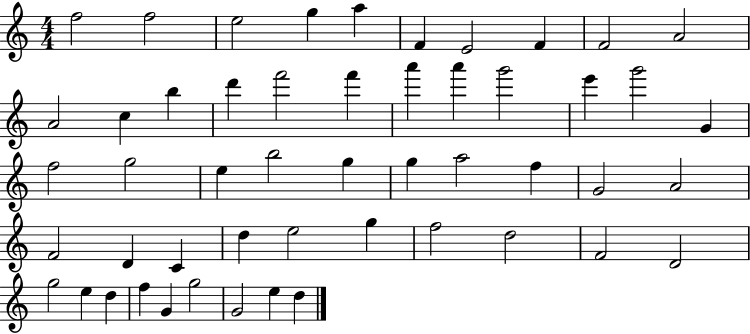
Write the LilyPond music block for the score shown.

{
  \clef treble
  \numericTimeSignature
  \time 4/4
  \key c \major
  f''2 f''2 | e''2 g''4 a''4 | f'4 e'2 f'4 | f'2 a'2 | \break a'2 c''4 b''4 | d'''4 f'''2 f'''4 | a'''4 a'''4 g'''2 | e'''4 g'''2 g'4 | \break f''2 g''2 | e''4 b''2 g''4 | g''4 a''2 f''4 | g'2 a'2 | \break f'2 d'4 c'4 | d''4 e''2 g''4 | f''2 d''2 | f'2 d'2 | \break g''2 e''4 d''4 | f''4 g'4 g''2 | g'2 e''4 d''4 | \bar "|."
}